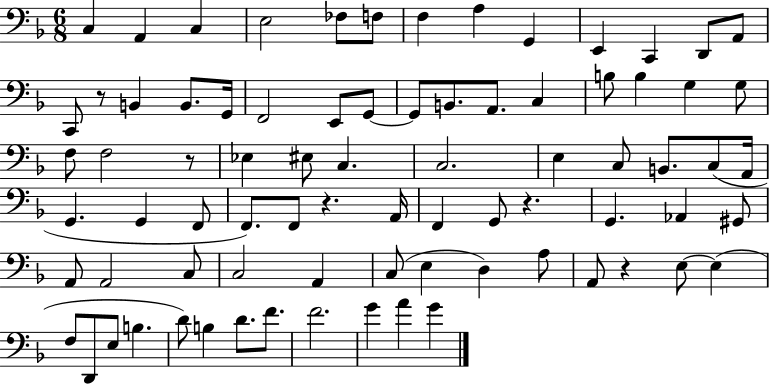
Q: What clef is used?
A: bass